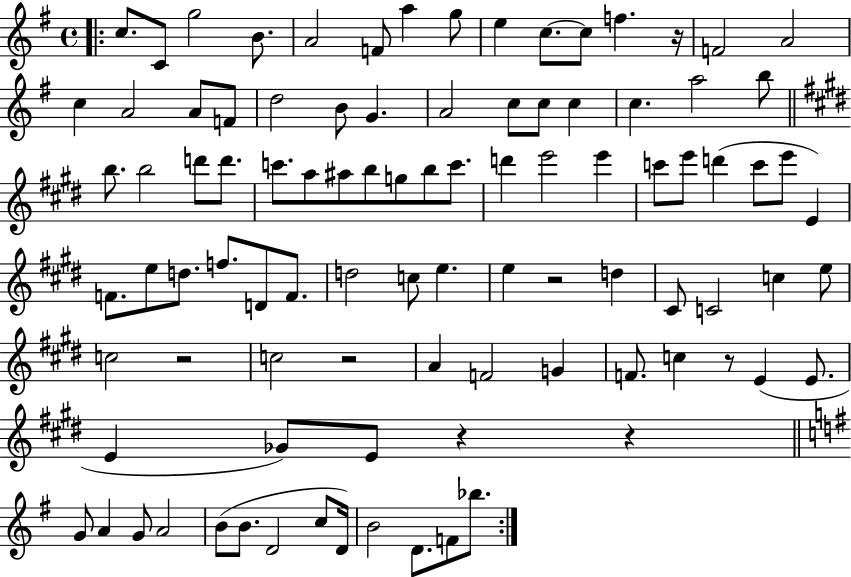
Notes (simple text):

C5/e. C4/e G5/h B4/e. A4/h F4/e A5/q G5/e E5/q C5/e. C5/e F5/q. R/s F4/h A4/h C5/q A4/h A4/e F4/e D5/h B4/e G4/q. A4/h C5/e C5/e C5/q C5/q. A5/h B5/e B5/e. B5/h D6/e D6/e. C6/e. A5/e A#5/e B5/e G5/e B5/e C6/e. D6/q E6/h E6/q C6/e E6/e D6/q C6/e E6/e E4/q F4/e. E5/e D5/e. F5/e. D4/e F4/e. D5/h C5/e E5/q. E5/q R/h D5/q C#4/e C4/h C5/q E5/e C5/h R/h C5/h R/h A4/q F4/h G4/q F4/e. C5/q R/e E4/q E4/e. E4/q Gb4/e E4/e R/q R/q G4/e A4/q G4/e A4/h B4/e B4/e. D4/h C5/e D4/s B4/h D4/e. F4/e Bb5/e.